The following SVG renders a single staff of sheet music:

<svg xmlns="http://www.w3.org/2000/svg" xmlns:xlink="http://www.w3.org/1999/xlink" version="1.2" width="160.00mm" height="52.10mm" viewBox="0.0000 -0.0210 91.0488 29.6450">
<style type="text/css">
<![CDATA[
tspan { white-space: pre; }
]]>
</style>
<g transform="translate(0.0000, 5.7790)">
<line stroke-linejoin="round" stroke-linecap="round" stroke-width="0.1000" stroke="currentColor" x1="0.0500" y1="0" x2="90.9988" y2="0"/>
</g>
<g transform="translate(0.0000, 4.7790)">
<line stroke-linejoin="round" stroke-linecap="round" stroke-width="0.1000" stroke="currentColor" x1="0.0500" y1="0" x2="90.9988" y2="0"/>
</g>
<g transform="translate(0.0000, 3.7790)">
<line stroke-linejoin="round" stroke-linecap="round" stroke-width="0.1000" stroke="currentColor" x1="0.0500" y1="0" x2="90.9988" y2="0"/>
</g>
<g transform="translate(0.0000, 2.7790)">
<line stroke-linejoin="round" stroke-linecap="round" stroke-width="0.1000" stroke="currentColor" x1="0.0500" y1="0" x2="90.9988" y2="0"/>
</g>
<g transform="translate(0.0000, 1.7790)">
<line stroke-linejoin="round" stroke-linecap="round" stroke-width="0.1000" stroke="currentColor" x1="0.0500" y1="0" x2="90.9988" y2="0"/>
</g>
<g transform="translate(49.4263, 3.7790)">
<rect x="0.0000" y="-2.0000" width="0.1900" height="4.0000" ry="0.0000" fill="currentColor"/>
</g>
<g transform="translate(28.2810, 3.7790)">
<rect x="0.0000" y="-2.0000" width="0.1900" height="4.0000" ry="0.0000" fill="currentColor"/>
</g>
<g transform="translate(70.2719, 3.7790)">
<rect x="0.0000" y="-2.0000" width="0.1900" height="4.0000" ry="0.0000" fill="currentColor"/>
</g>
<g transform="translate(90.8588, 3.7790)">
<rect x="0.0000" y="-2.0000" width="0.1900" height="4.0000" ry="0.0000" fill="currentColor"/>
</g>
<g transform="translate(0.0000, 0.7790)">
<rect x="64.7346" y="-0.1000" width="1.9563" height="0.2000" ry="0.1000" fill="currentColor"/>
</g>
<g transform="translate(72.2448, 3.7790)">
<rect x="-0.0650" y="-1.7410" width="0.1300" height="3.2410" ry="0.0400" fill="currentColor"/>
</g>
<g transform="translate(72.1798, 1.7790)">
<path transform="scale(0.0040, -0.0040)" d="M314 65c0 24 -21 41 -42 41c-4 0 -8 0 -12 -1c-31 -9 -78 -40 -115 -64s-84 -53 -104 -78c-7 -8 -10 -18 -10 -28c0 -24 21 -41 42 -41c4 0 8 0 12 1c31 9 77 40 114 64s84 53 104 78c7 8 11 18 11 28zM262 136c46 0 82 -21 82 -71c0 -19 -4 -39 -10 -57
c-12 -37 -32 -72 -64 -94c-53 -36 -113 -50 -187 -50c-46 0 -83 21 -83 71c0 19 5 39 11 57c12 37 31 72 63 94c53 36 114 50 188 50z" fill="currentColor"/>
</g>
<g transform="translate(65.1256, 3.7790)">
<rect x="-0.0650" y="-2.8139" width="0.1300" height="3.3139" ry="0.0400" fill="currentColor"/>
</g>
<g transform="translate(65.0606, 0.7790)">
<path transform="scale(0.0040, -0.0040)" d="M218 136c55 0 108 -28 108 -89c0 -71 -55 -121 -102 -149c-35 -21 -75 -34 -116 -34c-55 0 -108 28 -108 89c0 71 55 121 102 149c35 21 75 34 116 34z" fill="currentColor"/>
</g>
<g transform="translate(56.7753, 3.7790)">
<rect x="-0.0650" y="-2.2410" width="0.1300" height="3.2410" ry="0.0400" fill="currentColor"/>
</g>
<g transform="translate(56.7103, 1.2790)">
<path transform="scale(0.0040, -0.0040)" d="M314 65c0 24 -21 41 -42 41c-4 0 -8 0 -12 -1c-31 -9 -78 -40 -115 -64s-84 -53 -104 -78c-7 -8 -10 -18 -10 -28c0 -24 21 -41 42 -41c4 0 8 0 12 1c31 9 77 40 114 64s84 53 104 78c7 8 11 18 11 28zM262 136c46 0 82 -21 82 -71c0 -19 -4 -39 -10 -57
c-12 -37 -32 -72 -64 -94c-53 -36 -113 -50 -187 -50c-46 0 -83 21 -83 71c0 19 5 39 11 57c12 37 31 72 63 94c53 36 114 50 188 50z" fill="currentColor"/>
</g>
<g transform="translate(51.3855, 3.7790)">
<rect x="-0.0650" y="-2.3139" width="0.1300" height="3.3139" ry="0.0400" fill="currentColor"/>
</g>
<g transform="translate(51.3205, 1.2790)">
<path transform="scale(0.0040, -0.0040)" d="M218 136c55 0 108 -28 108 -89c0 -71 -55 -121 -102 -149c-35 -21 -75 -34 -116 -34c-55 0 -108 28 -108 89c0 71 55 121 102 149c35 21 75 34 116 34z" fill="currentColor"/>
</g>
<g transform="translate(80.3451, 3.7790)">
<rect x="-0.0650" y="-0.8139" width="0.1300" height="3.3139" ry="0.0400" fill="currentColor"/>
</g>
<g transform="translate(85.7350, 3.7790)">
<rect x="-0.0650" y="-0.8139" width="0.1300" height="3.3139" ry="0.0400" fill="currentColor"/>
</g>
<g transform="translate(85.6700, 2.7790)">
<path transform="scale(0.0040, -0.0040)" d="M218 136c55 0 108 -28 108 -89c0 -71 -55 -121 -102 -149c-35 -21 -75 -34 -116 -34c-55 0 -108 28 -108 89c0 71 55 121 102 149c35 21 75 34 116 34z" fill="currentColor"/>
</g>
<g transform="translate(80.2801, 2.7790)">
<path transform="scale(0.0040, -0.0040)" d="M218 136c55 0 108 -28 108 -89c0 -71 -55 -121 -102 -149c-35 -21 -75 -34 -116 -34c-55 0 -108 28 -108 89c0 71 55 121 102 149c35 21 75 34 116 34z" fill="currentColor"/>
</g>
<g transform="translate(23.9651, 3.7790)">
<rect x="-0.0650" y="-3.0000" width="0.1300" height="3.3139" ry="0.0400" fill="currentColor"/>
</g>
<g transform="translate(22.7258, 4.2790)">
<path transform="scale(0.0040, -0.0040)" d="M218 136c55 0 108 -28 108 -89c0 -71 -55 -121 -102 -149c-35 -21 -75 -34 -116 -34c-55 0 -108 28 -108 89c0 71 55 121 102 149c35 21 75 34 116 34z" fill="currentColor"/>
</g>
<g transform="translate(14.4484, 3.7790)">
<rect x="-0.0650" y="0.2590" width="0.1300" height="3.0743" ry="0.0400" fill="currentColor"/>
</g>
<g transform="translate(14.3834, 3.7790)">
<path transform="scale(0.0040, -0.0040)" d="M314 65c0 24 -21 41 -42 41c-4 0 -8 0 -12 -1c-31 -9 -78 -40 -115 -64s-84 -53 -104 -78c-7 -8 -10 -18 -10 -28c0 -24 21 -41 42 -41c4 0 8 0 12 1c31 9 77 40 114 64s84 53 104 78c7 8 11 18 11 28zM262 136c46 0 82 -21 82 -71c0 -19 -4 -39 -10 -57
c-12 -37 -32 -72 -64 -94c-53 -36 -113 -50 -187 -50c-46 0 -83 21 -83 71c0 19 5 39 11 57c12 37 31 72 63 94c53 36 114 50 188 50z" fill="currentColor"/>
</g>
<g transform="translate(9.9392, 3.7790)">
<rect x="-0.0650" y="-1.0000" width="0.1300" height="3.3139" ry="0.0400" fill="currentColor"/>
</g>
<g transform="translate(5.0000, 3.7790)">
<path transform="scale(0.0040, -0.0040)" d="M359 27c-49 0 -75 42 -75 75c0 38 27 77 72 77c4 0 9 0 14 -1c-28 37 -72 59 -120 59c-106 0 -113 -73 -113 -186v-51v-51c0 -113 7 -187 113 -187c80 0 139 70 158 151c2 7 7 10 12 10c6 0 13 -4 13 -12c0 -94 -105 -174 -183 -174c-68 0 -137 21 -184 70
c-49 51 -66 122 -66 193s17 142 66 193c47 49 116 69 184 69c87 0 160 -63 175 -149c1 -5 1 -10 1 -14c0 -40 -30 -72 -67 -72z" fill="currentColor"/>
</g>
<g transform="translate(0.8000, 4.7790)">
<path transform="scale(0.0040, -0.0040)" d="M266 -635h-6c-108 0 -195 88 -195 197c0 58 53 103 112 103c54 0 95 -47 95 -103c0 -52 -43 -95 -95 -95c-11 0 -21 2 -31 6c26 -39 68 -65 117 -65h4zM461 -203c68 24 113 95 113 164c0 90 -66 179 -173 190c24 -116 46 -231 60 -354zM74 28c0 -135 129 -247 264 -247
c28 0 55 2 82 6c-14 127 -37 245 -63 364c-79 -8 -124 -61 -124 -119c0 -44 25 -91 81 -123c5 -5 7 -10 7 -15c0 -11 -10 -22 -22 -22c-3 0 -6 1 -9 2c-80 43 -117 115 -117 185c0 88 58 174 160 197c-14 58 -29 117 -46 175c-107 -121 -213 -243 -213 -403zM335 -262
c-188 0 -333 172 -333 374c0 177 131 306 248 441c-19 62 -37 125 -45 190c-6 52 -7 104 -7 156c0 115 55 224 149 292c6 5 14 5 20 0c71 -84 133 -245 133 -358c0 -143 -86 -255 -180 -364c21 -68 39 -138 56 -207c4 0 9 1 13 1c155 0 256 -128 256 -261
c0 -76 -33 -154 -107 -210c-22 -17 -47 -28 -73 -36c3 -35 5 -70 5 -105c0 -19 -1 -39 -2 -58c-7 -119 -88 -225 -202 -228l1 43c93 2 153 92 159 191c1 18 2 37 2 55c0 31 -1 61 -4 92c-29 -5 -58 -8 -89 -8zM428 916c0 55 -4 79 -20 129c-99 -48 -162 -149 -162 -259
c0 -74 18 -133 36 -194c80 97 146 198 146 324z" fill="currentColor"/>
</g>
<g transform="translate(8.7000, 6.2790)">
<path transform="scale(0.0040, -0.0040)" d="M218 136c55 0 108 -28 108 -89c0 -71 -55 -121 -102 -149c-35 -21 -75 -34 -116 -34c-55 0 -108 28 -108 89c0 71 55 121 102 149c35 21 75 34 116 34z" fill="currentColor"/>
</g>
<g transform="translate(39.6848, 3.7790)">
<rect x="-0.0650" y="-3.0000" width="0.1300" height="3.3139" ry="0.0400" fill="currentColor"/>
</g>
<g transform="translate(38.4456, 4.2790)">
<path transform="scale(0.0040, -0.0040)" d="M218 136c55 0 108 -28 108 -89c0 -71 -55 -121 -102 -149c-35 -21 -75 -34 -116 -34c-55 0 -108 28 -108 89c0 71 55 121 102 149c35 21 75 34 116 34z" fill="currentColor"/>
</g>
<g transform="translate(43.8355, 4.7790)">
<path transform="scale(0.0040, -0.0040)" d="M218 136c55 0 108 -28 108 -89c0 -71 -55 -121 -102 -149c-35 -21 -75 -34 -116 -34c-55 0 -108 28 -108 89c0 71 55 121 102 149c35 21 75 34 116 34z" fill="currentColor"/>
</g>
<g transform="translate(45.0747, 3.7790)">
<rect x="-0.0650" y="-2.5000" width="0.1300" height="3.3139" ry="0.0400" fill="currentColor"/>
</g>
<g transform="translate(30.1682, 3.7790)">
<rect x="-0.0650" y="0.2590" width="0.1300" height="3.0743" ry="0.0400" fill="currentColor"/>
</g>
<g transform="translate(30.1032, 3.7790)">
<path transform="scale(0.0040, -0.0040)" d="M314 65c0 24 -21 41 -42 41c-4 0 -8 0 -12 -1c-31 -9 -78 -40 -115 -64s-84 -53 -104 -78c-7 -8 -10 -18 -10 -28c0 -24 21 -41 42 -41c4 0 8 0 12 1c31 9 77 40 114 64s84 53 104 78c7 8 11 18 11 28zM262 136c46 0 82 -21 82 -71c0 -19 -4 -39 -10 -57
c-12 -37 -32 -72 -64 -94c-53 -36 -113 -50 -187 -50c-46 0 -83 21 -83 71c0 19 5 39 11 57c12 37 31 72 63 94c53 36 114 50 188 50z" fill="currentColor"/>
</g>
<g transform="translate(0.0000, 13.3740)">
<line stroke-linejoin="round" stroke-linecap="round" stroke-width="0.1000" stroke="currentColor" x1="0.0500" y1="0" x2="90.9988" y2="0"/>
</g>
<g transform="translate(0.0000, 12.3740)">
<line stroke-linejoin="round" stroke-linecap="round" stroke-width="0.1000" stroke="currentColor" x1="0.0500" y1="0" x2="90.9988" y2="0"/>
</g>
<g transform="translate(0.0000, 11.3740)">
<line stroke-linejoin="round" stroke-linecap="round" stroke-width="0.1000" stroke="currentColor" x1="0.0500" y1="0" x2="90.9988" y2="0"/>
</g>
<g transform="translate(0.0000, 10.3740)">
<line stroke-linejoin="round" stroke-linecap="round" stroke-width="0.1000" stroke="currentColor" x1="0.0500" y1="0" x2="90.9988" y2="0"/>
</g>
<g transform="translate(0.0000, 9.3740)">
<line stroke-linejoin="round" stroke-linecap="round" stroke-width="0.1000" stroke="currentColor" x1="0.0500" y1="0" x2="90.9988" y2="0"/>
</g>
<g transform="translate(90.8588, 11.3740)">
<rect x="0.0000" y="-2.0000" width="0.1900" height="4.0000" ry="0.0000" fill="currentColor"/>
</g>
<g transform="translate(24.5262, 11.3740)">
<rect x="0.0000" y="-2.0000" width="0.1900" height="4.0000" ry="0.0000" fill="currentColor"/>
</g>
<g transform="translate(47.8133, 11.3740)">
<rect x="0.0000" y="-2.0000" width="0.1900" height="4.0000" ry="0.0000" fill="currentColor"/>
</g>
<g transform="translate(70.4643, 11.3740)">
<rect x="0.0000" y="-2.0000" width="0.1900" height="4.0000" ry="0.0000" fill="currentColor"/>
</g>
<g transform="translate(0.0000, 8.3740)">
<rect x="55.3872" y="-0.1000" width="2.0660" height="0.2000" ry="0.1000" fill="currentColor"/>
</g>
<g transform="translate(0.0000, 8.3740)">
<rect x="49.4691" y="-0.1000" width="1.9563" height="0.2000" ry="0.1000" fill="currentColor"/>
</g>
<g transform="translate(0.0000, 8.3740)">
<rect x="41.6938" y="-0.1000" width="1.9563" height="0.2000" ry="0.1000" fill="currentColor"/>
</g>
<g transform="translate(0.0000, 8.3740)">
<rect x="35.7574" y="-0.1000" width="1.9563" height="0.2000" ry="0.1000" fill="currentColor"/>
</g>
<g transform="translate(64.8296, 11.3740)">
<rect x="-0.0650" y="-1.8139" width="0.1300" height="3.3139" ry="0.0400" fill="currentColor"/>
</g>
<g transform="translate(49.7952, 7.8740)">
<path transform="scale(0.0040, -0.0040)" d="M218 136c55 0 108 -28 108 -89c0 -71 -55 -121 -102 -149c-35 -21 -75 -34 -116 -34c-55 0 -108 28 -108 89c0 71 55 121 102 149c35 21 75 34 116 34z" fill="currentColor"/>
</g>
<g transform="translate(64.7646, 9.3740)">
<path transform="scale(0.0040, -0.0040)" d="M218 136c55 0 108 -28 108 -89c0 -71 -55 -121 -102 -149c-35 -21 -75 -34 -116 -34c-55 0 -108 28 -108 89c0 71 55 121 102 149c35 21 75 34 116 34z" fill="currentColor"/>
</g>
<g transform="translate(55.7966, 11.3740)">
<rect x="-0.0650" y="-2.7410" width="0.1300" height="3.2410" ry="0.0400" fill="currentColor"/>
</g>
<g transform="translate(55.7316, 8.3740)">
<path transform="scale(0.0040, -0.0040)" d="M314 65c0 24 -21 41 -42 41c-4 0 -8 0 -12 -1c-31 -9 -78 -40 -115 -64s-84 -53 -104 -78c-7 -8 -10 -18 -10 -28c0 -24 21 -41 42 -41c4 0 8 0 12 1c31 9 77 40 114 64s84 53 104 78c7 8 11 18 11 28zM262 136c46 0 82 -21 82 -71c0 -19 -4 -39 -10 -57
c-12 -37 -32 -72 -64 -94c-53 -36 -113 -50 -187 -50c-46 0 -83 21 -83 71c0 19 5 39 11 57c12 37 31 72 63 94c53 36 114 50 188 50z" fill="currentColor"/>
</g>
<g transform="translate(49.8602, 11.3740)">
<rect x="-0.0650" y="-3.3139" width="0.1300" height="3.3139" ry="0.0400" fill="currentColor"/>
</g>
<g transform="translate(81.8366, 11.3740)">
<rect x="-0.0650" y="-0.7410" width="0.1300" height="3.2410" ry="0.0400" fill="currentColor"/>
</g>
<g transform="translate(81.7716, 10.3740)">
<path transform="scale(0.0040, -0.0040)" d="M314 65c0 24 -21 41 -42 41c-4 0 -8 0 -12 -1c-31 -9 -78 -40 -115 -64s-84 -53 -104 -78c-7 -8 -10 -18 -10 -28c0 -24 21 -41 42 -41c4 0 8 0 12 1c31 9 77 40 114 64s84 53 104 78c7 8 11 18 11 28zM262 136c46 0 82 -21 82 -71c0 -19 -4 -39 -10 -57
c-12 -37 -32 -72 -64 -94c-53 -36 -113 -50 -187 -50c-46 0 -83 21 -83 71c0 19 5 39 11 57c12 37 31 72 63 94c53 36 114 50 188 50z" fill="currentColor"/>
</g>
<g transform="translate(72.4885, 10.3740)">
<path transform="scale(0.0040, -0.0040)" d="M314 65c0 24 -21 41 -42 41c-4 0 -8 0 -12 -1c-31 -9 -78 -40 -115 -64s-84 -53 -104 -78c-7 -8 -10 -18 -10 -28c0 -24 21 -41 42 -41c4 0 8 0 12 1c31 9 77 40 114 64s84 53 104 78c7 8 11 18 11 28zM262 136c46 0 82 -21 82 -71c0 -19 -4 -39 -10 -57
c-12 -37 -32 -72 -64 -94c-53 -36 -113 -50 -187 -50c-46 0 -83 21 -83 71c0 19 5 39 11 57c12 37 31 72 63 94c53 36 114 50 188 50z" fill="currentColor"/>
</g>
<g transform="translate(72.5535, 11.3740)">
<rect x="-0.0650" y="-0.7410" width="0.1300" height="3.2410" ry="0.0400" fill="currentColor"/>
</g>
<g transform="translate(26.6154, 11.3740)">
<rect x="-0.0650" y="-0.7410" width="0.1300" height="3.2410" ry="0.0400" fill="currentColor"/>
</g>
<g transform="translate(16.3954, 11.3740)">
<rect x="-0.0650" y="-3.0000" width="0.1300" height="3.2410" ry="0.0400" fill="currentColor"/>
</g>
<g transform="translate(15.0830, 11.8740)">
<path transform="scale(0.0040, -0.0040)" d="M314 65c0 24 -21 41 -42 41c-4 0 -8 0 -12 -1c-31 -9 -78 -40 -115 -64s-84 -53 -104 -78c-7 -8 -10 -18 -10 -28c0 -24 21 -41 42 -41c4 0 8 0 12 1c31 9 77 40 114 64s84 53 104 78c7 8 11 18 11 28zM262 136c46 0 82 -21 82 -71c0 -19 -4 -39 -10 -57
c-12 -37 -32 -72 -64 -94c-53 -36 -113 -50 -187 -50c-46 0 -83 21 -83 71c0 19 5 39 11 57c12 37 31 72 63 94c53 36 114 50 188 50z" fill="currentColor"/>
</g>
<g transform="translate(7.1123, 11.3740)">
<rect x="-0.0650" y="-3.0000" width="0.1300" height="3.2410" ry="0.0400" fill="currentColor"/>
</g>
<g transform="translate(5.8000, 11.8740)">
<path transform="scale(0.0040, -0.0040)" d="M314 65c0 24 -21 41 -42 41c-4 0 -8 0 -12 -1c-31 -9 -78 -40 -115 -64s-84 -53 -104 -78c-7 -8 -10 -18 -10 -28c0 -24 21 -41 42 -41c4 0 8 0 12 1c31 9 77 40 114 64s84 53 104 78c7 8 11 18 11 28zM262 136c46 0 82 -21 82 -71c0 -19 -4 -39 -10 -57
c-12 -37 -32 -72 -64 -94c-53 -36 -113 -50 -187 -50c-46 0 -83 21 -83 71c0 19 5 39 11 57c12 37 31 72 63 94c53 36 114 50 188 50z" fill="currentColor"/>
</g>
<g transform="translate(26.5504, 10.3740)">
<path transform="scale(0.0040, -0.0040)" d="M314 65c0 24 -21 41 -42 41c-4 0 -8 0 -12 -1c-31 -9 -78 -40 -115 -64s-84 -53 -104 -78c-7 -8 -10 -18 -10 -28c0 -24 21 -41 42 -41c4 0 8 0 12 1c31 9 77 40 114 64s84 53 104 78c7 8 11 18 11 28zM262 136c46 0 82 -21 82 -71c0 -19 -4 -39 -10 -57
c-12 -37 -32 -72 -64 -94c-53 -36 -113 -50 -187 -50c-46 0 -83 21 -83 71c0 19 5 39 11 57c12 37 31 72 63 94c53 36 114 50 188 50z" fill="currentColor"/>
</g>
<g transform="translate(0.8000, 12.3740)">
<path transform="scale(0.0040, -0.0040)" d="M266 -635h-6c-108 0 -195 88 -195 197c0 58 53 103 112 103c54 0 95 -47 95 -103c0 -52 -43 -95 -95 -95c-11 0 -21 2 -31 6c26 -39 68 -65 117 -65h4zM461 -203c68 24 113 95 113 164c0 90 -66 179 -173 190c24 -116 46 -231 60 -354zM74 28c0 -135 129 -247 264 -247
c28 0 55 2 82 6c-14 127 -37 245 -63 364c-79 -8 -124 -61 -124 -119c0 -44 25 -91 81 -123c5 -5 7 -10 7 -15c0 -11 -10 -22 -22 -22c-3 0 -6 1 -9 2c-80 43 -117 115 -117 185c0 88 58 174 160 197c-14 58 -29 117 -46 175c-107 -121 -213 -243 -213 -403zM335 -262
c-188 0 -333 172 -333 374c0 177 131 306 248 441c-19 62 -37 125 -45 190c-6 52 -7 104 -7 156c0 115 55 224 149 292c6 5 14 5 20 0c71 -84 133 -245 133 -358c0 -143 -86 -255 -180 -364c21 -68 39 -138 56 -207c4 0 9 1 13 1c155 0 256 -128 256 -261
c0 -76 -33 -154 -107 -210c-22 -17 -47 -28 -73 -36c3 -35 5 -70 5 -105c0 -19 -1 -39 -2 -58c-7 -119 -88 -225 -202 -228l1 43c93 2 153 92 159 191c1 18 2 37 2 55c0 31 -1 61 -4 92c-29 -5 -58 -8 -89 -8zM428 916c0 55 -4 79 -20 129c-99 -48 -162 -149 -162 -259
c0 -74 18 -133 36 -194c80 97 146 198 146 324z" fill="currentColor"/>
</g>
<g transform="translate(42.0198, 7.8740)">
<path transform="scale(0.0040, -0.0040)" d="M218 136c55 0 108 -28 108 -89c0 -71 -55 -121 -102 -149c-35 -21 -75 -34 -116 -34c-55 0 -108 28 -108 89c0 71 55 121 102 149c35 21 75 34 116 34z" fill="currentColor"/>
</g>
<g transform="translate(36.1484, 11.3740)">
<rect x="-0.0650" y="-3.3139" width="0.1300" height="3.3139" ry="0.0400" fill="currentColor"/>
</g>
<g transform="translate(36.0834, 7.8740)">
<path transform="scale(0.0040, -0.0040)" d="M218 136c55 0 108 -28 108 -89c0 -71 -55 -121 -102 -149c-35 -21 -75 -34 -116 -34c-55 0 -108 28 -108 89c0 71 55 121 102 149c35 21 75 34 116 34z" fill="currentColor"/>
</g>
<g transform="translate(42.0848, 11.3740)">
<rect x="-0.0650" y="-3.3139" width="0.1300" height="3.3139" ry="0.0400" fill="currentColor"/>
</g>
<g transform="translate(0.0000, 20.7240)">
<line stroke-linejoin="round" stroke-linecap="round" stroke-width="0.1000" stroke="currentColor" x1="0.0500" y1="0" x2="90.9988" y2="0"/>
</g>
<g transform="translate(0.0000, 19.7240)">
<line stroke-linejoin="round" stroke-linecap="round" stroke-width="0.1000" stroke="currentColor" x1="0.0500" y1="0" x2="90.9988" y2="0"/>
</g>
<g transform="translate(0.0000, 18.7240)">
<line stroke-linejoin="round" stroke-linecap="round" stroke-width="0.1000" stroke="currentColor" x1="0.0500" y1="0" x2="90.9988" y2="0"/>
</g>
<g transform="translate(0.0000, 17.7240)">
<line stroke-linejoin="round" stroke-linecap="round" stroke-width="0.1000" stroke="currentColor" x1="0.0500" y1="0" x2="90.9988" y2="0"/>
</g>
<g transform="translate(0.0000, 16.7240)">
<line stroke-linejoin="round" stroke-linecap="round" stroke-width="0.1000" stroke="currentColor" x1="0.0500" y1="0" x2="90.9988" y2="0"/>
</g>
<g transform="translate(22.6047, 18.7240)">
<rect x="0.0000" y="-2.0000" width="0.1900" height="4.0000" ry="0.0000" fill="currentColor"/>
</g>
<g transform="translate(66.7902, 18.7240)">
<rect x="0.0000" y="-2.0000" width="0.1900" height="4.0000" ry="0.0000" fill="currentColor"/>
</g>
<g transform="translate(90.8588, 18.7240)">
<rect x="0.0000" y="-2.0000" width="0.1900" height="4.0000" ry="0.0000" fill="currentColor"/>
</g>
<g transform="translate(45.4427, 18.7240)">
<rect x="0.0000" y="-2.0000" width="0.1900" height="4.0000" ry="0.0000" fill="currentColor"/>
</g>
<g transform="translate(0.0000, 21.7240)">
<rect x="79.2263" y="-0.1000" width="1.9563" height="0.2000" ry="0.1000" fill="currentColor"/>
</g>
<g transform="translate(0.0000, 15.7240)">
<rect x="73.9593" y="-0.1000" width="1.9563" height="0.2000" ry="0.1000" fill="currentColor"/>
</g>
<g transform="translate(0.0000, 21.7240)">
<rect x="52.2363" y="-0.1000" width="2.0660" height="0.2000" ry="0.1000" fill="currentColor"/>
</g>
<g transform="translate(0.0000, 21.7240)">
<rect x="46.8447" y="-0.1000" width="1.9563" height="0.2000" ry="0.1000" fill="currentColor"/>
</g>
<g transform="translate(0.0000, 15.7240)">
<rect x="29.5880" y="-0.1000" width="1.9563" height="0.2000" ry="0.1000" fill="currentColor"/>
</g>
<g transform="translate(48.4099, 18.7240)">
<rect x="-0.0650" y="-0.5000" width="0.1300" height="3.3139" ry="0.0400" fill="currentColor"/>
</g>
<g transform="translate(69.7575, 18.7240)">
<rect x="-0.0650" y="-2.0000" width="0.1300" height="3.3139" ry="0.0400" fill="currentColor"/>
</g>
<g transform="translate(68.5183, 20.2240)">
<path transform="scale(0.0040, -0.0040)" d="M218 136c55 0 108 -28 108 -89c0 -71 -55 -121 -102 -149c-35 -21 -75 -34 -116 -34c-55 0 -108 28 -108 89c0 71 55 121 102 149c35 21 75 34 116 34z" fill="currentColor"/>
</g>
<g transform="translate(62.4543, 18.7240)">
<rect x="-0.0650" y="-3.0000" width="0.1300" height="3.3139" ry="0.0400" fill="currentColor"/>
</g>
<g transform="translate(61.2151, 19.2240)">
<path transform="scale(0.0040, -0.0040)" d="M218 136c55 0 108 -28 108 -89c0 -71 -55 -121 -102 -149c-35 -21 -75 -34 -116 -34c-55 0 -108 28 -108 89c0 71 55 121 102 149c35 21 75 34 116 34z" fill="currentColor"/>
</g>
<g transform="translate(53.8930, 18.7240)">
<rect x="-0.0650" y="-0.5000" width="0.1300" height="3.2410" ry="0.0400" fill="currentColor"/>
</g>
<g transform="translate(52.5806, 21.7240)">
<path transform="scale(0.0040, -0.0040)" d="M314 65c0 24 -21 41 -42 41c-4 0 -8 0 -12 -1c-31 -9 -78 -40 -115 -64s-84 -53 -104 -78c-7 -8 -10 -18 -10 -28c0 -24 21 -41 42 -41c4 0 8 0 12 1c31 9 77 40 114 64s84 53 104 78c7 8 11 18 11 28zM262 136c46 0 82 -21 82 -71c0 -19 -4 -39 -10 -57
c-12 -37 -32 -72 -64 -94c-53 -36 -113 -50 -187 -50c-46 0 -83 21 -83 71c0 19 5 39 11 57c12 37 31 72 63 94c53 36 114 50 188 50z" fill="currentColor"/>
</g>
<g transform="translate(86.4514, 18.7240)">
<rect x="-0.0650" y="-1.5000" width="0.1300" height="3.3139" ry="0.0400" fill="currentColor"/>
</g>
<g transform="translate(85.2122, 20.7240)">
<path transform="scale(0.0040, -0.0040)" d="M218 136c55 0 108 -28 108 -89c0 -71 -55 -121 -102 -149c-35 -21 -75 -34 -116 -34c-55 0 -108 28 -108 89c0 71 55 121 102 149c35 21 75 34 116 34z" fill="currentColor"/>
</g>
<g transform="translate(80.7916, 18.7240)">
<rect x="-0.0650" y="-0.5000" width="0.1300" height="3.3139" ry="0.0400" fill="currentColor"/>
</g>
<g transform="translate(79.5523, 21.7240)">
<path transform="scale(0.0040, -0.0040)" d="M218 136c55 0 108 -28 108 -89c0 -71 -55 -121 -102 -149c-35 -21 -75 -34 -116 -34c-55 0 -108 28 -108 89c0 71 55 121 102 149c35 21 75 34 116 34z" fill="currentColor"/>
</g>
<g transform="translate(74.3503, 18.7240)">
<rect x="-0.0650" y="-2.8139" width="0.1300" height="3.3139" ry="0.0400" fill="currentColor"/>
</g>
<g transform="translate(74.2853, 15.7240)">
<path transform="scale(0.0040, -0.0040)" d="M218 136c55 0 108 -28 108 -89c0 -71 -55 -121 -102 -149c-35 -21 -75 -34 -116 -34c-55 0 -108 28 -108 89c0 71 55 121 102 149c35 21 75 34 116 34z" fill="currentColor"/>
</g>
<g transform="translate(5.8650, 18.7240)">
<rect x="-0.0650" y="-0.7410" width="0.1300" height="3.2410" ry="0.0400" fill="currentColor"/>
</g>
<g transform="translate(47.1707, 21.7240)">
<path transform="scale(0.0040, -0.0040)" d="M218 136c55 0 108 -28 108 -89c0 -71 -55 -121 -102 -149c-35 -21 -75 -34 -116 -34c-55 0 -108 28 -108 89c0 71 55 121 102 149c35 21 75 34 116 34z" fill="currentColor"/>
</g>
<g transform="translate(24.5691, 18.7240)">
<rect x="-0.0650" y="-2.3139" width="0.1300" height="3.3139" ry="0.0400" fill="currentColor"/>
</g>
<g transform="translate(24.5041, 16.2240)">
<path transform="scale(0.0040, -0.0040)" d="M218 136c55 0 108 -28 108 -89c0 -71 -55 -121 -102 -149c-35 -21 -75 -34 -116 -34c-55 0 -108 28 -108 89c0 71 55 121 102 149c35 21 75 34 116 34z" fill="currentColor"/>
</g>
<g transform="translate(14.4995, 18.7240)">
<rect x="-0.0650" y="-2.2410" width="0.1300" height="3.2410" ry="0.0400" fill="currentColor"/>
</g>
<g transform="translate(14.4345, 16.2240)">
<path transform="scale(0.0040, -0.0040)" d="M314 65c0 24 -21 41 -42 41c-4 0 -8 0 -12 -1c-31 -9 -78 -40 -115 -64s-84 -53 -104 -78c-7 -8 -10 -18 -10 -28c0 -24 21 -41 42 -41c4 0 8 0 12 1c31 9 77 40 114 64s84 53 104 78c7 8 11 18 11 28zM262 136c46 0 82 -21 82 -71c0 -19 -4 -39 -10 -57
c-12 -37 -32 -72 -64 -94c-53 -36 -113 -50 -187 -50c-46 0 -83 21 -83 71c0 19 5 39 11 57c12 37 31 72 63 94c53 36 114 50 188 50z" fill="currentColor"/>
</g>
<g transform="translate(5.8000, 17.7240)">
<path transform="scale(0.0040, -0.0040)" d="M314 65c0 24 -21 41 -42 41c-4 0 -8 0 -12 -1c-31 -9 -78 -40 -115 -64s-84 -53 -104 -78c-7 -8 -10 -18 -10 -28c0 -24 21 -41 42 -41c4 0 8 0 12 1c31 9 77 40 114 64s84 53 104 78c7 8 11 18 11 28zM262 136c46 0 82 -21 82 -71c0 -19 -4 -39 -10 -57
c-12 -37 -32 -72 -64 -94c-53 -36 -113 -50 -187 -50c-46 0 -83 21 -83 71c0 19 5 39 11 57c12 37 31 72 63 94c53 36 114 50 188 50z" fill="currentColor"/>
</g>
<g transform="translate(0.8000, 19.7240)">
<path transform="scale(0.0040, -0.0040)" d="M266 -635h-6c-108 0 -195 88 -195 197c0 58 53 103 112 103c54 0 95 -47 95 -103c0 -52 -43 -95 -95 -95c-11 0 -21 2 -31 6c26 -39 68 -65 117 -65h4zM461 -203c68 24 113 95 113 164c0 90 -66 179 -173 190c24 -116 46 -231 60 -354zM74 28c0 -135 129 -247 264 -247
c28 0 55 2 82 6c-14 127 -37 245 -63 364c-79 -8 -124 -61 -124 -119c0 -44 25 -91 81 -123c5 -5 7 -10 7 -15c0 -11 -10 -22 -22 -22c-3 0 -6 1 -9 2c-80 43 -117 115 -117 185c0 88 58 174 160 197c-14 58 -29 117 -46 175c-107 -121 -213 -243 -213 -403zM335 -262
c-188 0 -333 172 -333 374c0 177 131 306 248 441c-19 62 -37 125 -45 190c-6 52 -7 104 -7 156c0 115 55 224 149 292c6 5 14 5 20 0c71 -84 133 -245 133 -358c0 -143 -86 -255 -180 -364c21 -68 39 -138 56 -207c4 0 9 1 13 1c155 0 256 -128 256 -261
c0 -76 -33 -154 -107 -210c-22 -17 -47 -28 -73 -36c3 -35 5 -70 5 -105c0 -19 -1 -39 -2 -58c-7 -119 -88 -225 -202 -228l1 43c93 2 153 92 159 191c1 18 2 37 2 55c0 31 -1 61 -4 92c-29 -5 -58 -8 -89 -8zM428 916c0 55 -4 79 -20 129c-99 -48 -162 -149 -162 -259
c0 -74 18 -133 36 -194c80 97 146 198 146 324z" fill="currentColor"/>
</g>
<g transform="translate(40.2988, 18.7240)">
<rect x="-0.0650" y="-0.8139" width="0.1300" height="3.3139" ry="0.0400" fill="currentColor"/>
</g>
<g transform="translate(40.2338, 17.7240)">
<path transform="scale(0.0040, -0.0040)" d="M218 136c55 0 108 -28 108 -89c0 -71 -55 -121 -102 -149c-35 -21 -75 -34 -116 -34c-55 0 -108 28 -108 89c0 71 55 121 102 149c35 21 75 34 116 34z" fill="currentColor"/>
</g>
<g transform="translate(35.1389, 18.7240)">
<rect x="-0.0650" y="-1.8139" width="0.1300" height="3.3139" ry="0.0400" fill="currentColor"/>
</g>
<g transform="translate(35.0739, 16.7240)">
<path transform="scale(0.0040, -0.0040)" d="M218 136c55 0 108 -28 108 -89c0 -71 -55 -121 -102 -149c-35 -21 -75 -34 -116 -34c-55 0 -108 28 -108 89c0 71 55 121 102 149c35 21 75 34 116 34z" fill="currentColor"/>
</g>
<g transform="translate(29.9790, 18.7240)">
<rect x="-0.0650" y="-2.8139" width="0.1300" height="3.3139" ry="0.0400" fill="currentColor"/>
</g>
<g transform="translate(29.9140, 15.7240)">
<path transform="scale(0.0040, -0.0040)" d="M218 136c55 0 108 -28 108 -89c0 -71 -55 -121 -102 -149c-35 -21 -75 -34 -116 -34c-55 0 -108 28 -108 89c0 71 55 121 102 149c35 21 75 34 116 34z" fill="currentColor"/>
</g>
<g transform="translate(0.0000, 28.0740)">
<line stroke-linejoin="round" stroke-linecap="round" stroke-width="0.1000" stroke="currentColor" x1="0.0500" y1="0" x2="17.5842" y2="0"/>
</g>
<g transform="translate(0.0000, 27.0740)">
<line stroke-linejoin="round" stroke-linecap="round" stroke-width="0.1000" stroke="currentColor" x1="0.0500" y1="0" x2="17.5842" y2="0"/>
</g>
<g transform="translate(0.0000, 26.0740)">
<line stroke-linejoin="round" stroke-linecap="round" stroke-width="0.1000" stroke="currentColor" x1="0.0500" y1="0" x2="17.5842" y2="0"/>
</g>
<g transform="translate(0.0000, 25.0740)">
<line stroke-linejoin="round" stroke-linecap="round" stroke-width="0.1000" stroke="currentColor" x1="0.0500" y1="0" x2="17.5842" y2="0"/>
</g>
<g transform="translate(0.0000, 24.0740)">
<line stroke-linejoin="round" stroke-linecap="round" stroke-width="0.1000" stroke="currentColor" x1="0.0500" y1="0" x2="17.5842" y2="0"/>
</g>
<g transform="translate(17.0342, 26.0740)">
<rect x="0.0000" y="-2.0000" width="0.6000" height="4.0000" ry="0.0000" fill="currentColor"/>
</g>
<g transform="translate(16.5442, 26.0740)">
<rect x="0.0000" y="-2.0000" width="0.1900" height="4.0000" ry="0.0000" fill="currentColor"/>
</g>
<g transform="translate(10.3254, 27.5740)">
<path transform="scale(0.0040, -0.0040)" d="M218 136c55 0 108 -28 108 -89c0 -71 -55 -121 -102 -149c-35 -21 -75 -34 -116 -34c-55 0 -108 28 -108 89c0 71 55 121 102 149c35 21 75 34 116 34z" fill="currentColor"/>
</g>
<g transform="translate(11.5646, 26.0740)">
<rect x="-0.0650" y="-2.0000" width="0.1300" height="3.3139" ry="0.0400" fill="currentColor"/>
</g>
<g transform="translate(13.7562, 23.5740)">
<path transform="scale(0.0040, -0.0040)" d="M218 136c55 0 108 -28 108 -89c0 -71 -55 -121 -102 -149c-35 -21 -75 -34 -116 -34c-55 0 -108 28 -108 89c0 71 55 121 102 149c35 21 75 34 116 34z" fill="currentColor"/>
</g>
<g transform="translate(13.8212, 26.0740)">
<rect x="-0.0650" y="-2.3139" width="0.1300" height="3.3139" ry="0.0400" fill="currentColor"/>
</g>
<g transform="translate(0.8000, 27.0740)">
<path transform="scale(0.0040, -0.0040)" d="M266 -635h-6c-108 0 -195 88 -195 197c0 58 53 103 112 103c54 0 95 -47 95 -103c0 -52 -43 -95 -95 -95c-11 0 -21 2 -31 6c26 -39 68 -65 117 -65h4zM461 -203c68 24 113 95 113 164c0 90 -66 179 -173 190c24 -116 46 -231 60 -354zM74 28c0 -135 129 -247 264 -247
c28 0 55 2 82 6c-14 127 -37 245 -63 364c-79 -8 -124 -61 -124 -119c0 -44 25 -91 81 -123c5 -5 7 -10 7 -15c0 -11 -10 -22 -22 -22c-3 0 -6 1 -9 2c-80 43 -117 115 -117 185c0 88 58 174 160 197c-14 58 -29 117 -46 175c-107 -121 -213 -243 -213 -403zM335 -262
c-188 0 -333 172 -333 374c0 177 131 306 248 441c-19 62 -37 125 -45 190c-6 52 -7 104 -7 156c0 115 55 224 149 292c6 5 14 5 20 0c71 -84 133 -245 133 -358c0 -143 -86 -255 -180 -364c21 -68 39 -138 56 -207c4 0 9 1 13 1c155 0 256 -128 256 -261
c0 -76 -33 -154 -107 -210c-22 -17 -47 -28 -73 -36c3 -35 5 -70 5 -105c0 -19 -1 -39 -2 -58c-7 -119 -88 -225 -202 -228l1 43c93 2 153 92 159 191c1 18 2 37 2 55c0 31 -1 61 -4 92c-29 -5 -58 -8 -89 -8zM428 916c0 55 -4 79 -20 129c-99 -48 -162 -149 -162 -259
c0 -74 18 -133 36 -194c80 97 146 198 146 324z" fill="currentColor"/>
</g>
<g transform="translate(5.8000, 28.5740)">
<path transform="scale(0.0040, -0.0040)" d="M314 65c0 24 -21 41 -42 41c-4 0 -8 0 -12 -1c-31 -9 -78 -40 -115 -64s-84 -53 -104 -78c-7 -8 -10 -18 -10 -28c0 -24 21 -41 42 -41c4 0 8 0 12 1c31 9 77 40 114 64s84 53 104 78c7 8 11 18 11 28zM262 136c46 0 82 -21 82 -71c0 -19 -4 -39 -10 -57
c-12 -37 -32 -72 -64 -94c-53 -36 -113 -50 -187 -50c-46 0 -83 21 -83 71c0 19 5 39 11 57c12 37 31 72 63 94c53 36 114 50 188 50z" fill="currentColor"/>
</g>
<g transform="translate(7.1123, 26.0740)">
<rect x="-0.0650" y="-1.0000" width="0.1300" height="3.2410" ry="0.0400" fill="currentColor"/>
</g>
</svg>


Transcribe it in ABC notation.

X:1
T:
M:C
L:1/8
K:C
D2 B4 A2 | B4 A2 G2 | g2 g4 a2 | f4 d2 d2 |
A4 A4 | d4 b2 b2 | b2 a4 f2 | d4 d4 |
d4 g4 | g2 a2 f2 d2 | C2 C4 A2 | F2 a2 C2 E2 |
D4 F2 g2 |]